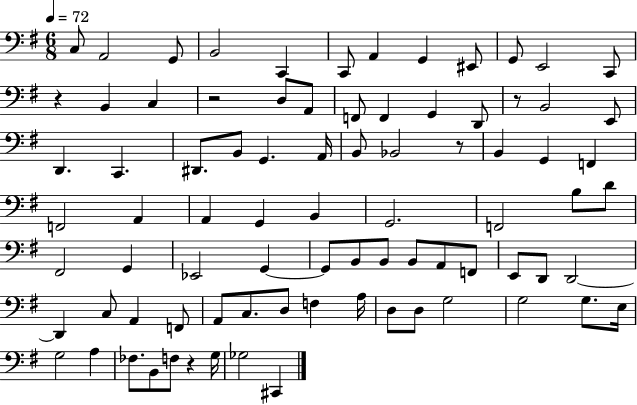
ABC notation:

X:1
T:
M:6/8
L:1/8
Q:1/4=72
K:G clef=bass
C, A,,4 G,, | B,,4 C,,2 | C,, A,,2 G,,2 ^E,, | G,, E,,4 C,, |
z2 B,,2 C,2 | z4 D, A,, | =F,, =F,,2 G,,2 D,, | z B,,4 E,, |
D,,3 C,,3 | ^D,,3/2 B,, G,,3 A,,/2 | B,, _B,,4 z | B,,2 G,,2 =F,,2 |
=F,,4 A,,2 | A,,2 G,,2 B,,2 | G,,6 | =F,,4 B, D |
F,,4 G,,2 | _E,,4 G,,2- | G,, B,, B,, B,, A,, =F,, | E,, D,, D,,4- |
D,,2 C, A,,2 =F,, | A,, C,3/2 D, =F,2 A,/2 | D, D, G,4 | G,4 G,3/2 E,/2 |
G,4 A,2 | _F,3/2 B,, =F, z2 G,/2 | _G,4 ^C,,2 |]